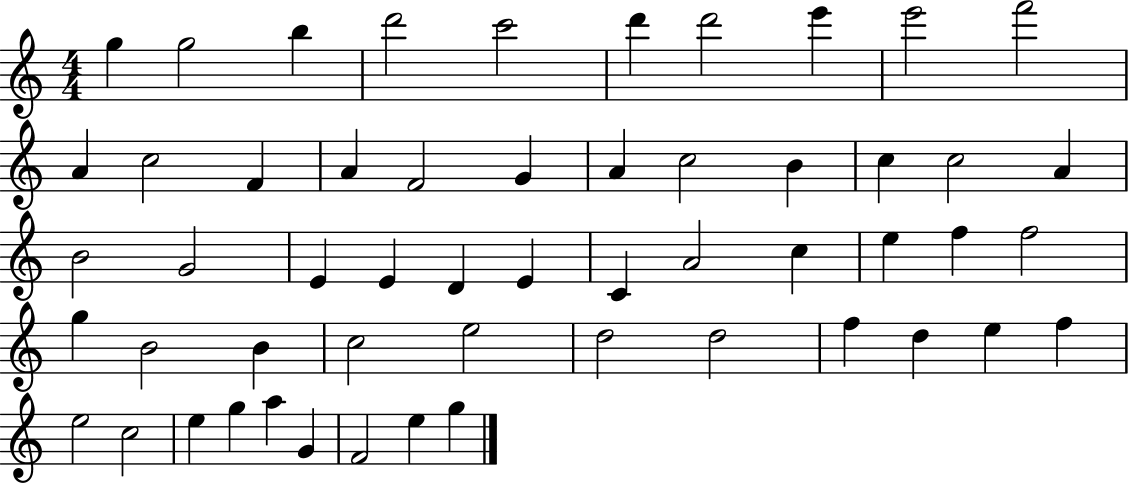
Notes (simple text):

G5/q G5/h B5/q D6/h C6/h D6/q D6/h E6/q E6/h F6/h A4/q C5/h F4/q A4/q F4/h G4/q A4/q C5/h B4/q C5/q C5/h A4/q B4/h G4/h E4/q E4/q D4/q E4/q C4/q A4/h C5/q E5/q F5/q F5/h G5/q B4/h B4/q C5/h E5/h D5/h D5/h F5/q D5/q E5/q F5/q E5/h C5/h E5/q G5/q A5/q G4/q F4/h E5/q G5/q